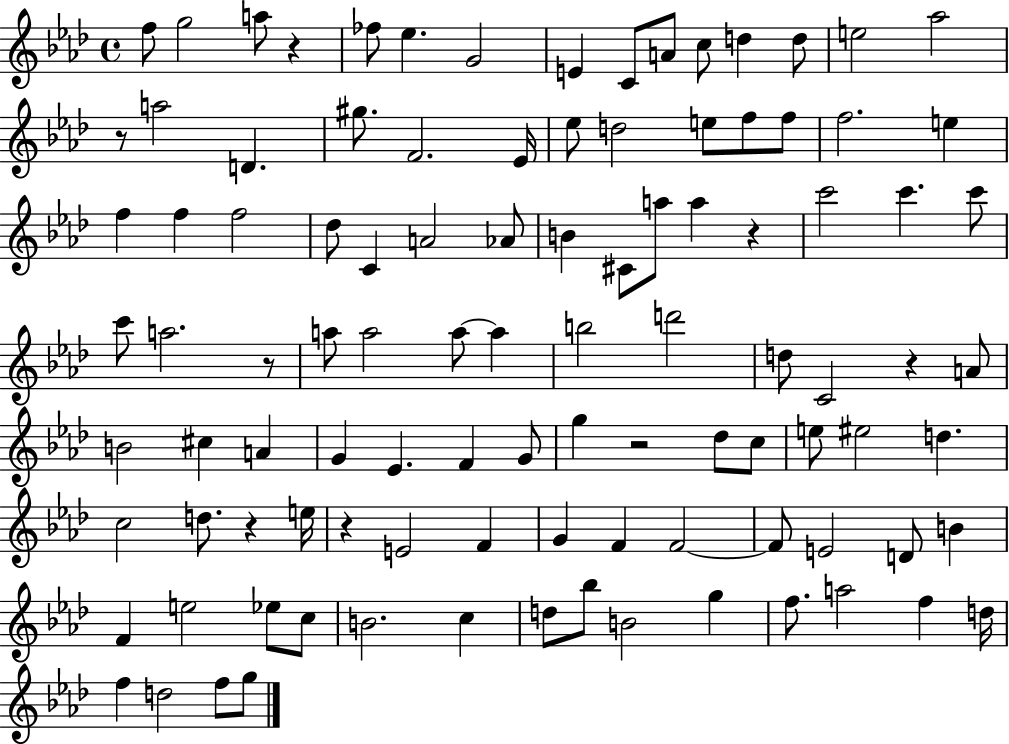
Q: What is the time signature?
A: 4/4